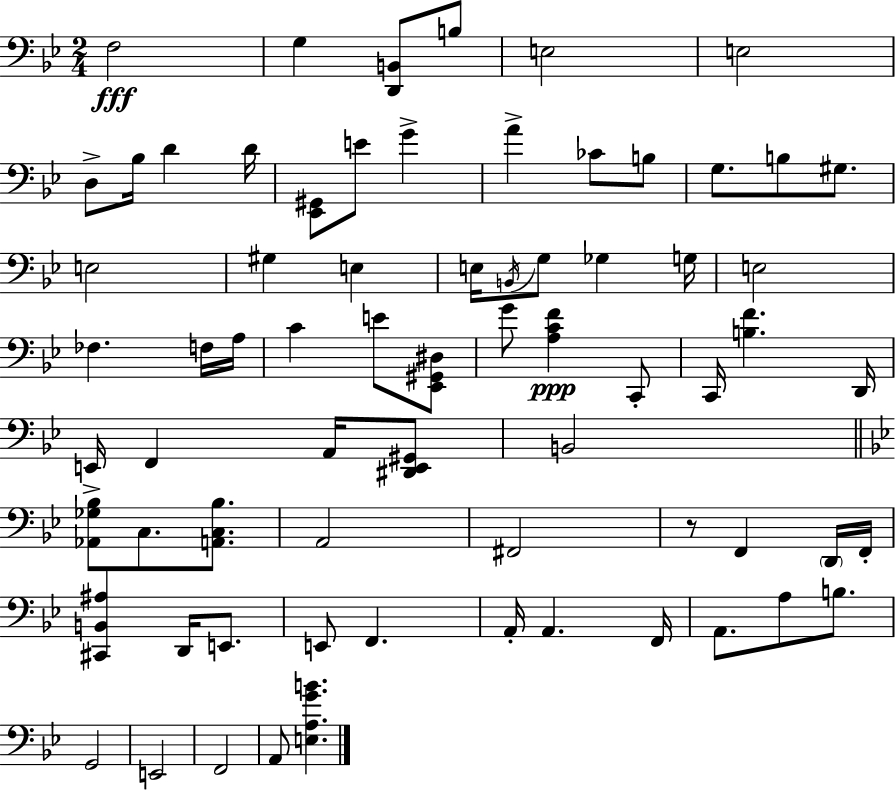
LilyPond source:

{
  \clef bass
  \numericTimeSignature
  \time 2/4
  \key bes \major
  f2\fff | g4 <d, b,>8 b8 | e2 | e2 | \break d8-> bes16 d'4 d'16 | <ees, gis,>8 e'8 g'4-> | a'4-> ces'8 b8 | g8. b8 gis8. | \break e2 | gis4 e4 | e16 \acciaccatura { b,16 } g8 ges4 g16 | e2 | \break fes4. f16 a16 | c'4 e'8 <ees, gis, dis>8 | g'8 <a c' f'>4\ppp c,8-. | c,16 <b f'>4. d,16 | \break e,16-> f,4 a,16 <dis, e, gis,>8 | b,2 | \bar "||" \break \key g \minor <aes, ges bes>8 c8. <a, c bes>8. | a,2 | fis,2 | r8 f,4 \parenthesize d,16 f,16-. | \break <cis, b, ais>4 d,16 e,8. | e,8 f,4. | a,16-. a,4. f,16 | a,8. a8 b8. | \break g,2 | e,2 | f,2 | a,8 <e a g' b'>4. | \break \bar "|."
}